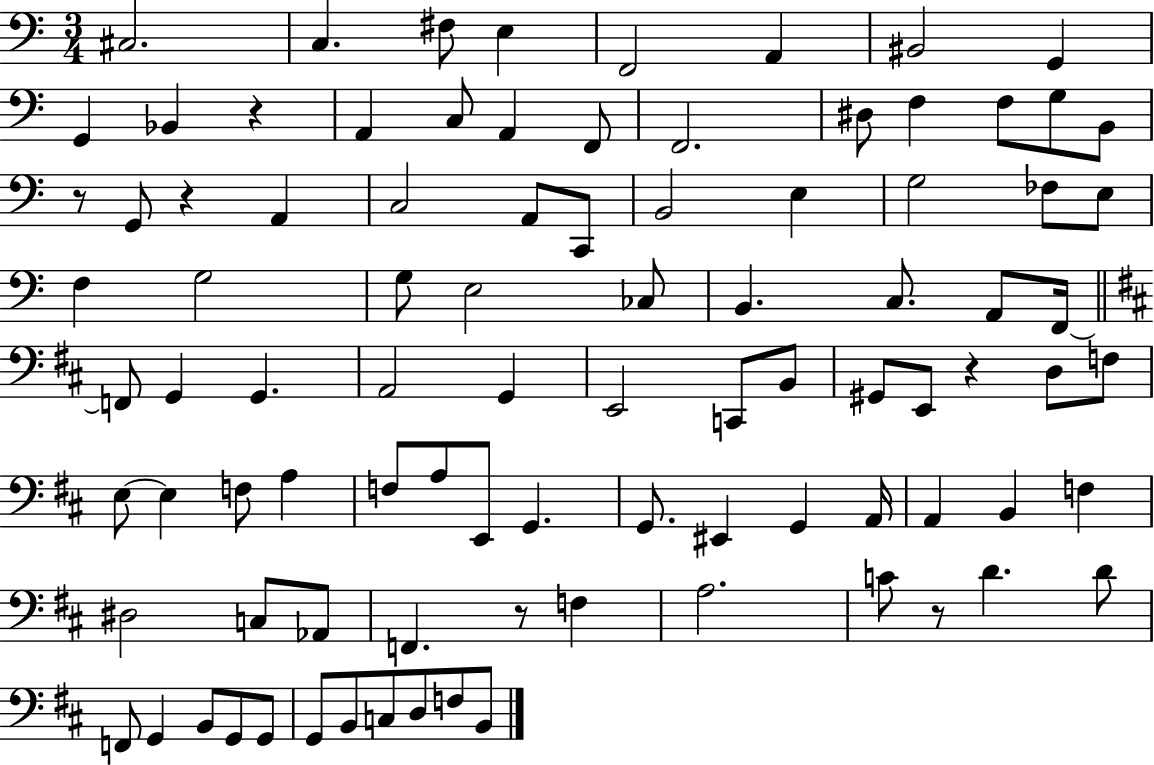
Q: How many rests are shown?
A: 6